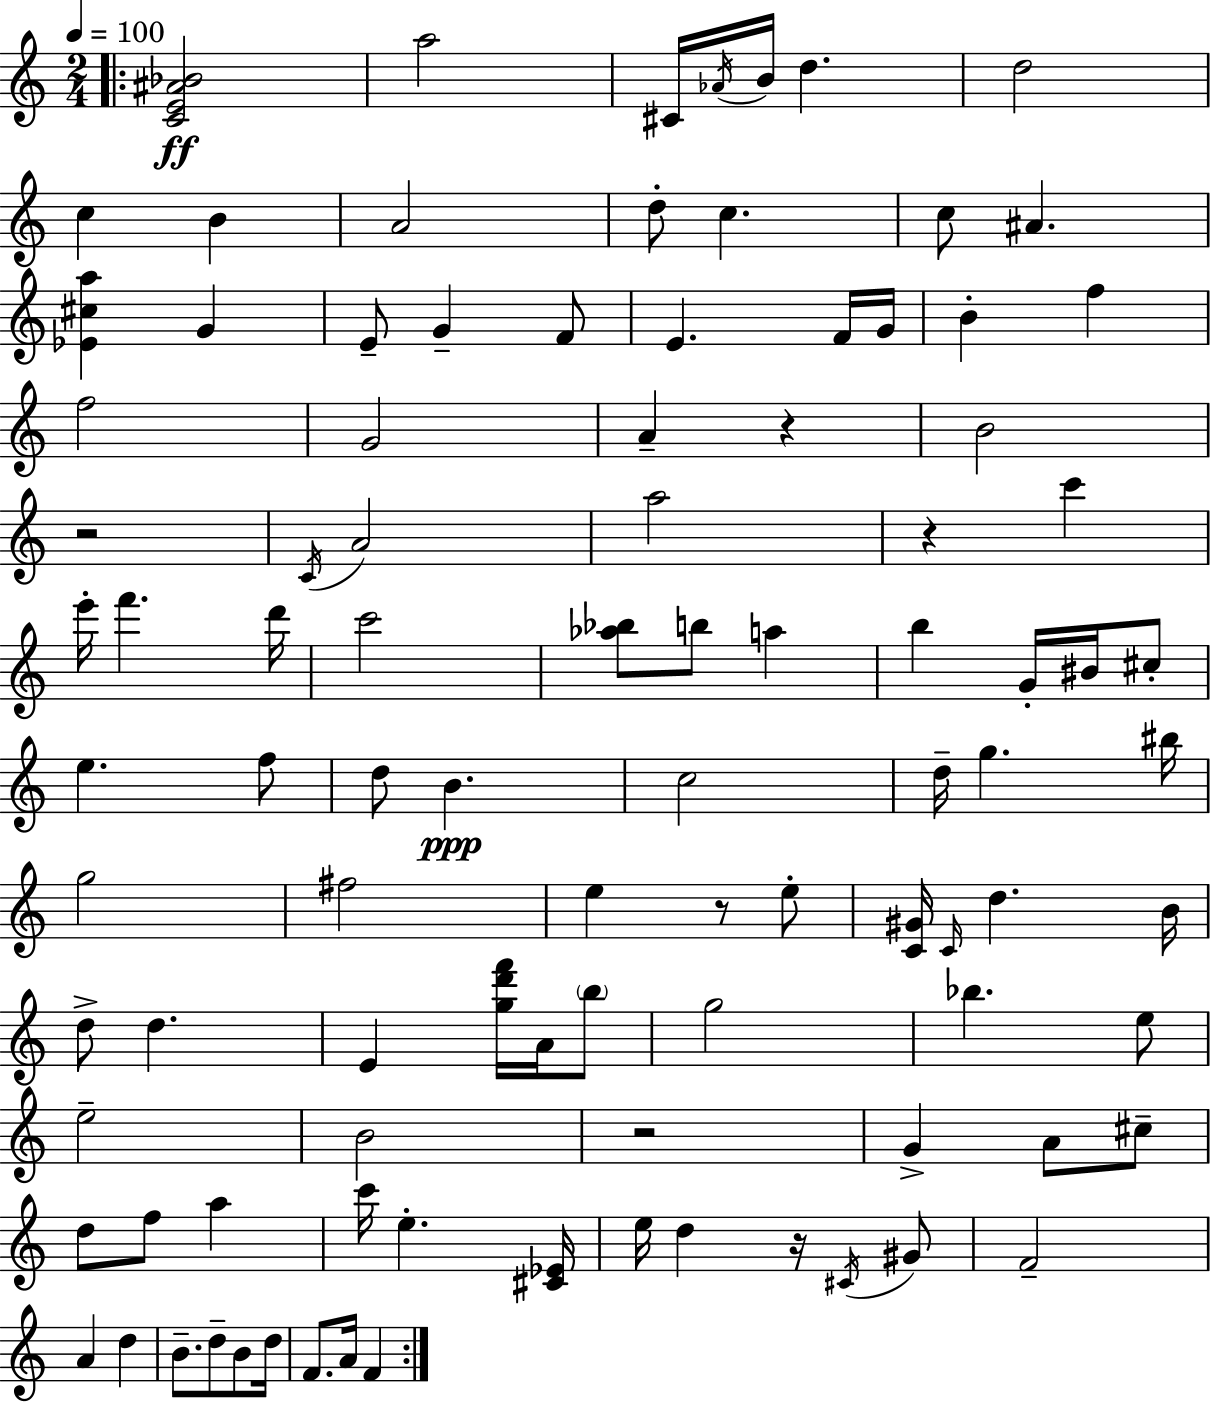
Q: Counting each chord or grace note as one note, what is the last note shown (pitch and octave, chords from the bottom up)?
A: F4